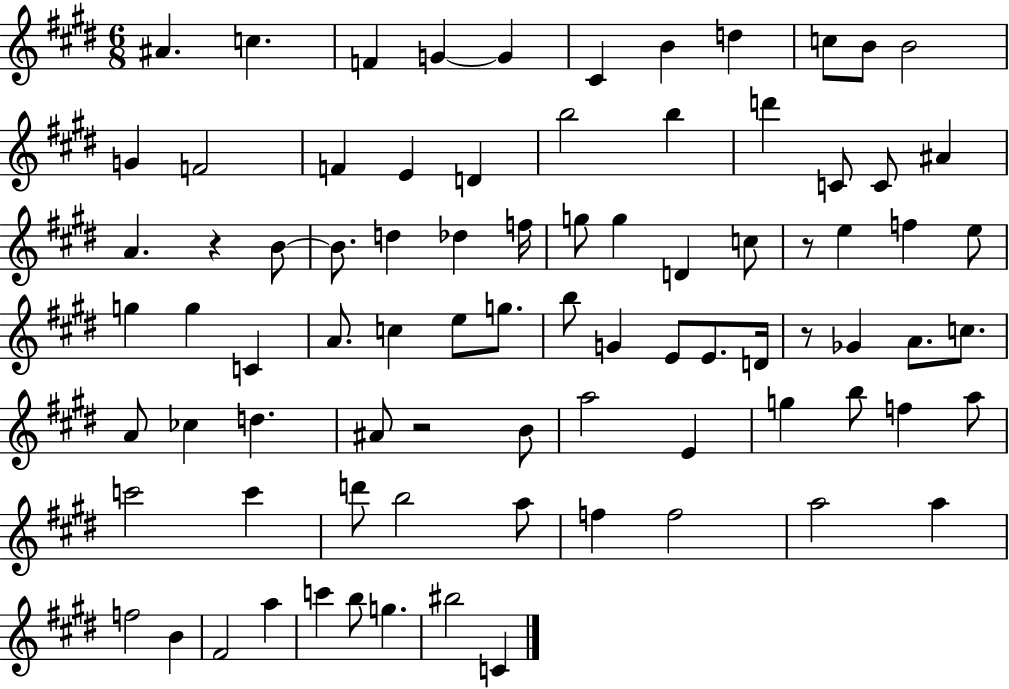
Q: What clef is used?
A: treble